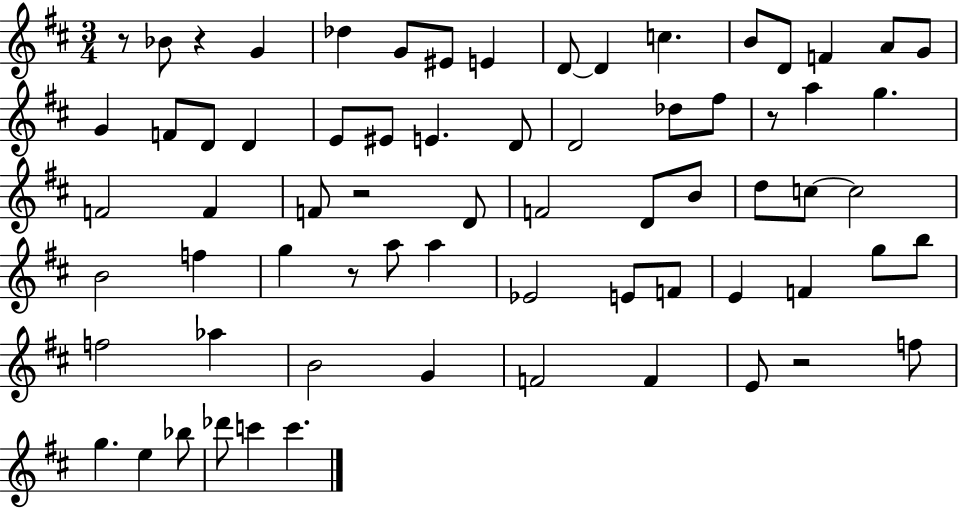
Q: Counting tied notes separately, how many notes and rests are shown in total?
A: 69